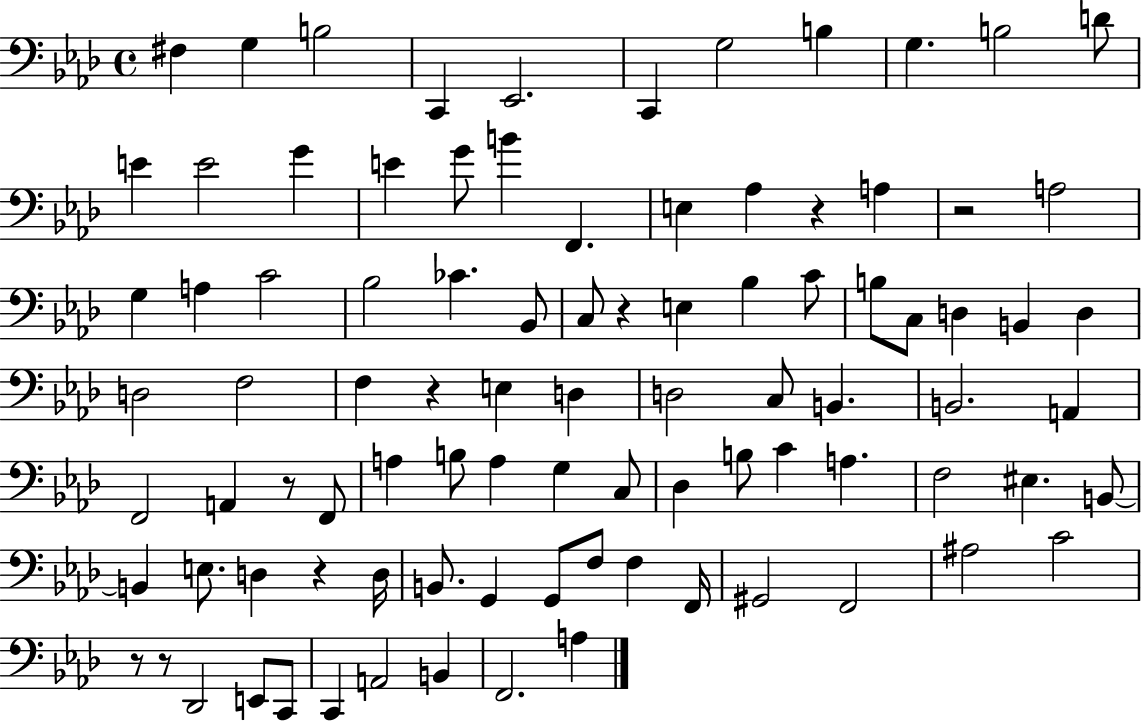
F#3/q G3/q B3/h C2/q Eb2/h. C2/q G3/h B3/q G3/q. B3/h D4/e E4/q E4/h G4/q E4/q G4/e B4/q F2/q. E3/q Ab3/q R/q A3/q R/h A3/h G3/q A3/q C4/h Bb3/h Cb4/q. Bb2/e C3/e R/q E3/q Bb3/q C4/e B3/e C3/e D3/q B2/q D3/q D3/h F3/h F3/q R/q E3/q D3/q D3/h C3/e B2/q. B2/h. A2/q F2/h A2/q R/e F2/e A3/q B3/e A3/q G3/q C3/e Db3/q B3/e C4/q A3/q. F3/h E#3/q. B2/e B2/q E3/e. D3/q R/q D3/s B2/e. G2/q G2/e F3/e F3/q F2/s G#2/h F2/h A#3/h C4/h R/e R/e Db2/h E2/e C2/e C2/q A2/h B2/q F2/h. A3/q